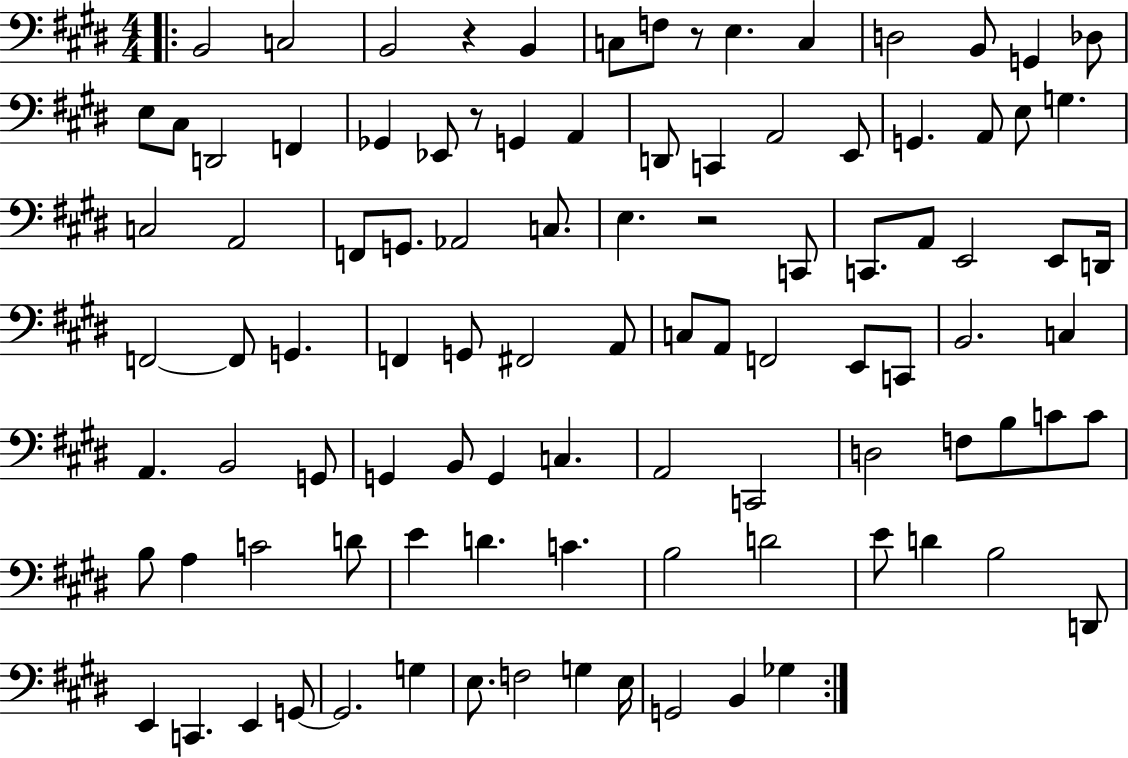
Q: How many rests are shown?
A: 4